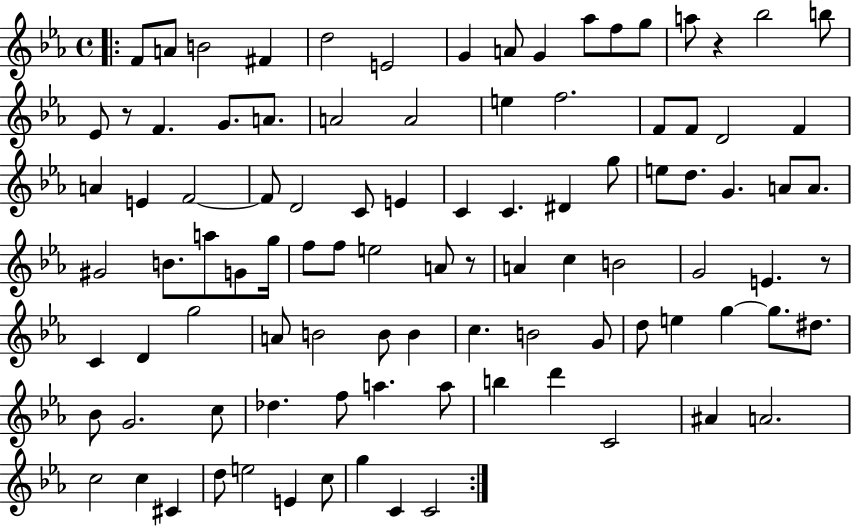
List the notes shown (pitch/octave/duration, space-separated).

F4/e A4/e B4/h F#4/q D5/h E4/h G4/q A4/e G4/q Ab5/e F5/e G5/e A5/e R/q Bb5/h B5/e Eb4/e R/e F4/q. G4/e. A4/e. A4/h A4/h E5/q F5/h. F4/e F4/e D4/h F4/q A4/q E4/q F4/h F4/e D4/h C4/e E4/q C4/q C4/q. D#4/q G5/e E5/e D5/e. G4/q. A4/e A4/e. G#4/h B4/e. A5/e G4/e G5/s F5/e F5/e E5/h A4/e R/e A4/q C5/q B4/h G4/h E4/q. R/e C4/q D4/q G5/h A4/e B4/h B4/e B4/q C5/q. B4/h G4/e D5/e E5/q G5/q G5/e. D#5/e. Bb4/e G4/h. C5/e Db5/q. F5/e A5/q. A5/e B5/q D6/q C4/h A#4/q A4/h. C5/h C5/q C#4/q D5/e E5/h E4/q C5/e G5/q C4/q C4/h